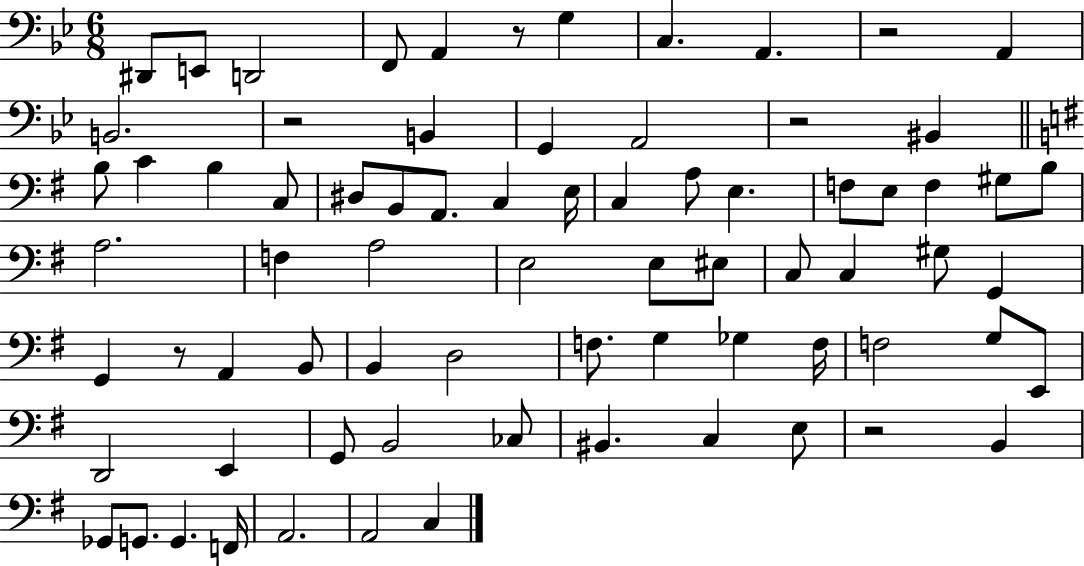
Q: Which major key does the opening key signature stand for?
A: Bb major